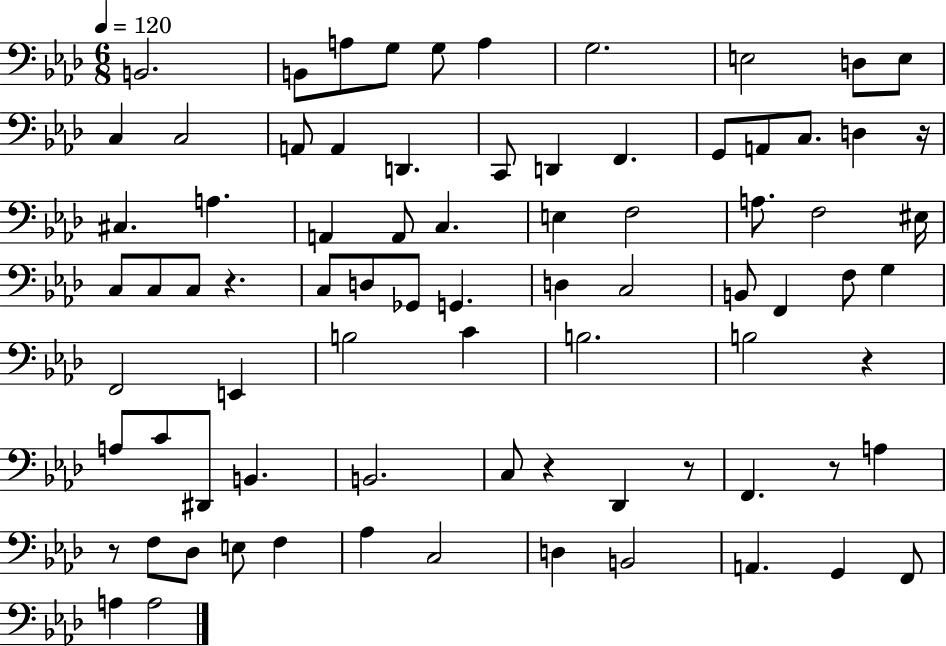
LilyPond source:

{
  \clef bass
  \numericTimeSignature
  \time 6/8
  \key aes \major
  \tempo 4 = 120
  b,2. | b,8 a8 g8 g8 a4 | g2. | e2 d8 e8 | \break c4 c2 | a,8 a,4 d,4. | c,8 d,4 f,4. | g,8 a,8 c8. d4 r16 | \break cis4. a4. | a,4 a,8 c4. | e4 f2 | a8. f2 eis16 | \break c8 c8 c8 r4. | c8 d8 ges,8 g,4. | d4 c2 | b,8 f,4 f8 g4 | \break f,2 e,4 | b2 c'4 | b2. | b2 r4 | \break a8 c'8 dis,8 b,4. | b,2. | c8 r4 des,4 r8 | f,4. r8 a4 | \break r8 f8 des8 e8 f4 | aes4 c2 | d4 b,2 | a,4. g,4 f,8 | \break a4 a2 | \bar "|."
}